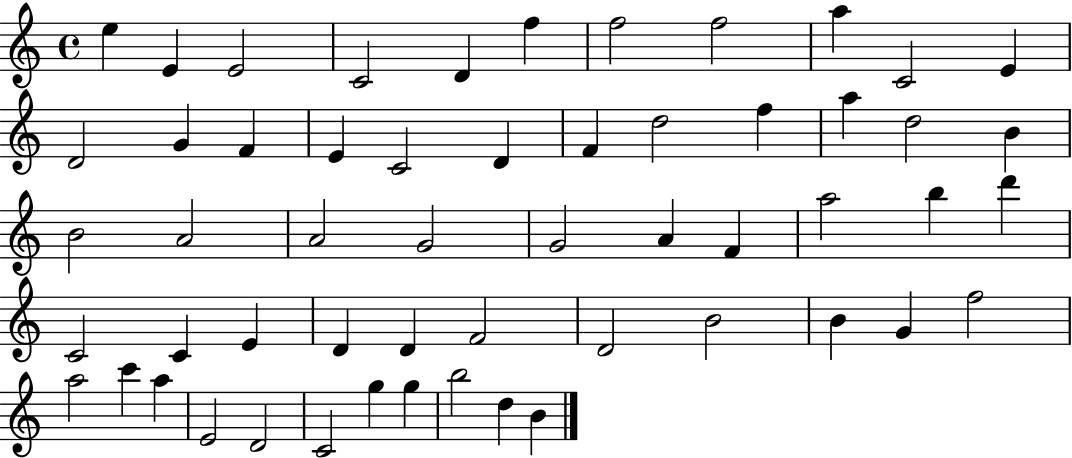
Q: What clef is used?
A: treble